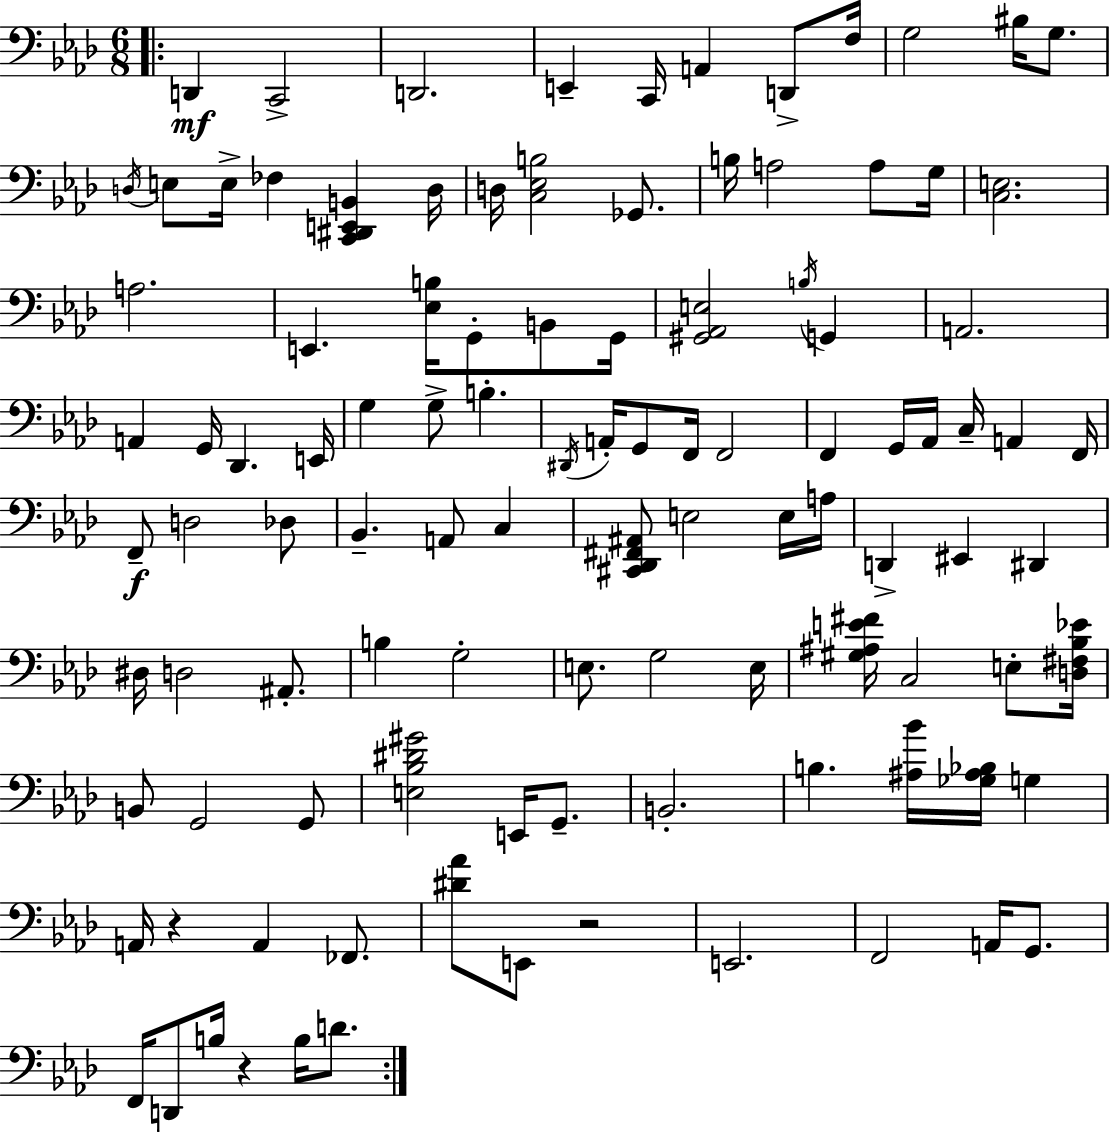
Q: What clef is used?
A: bass